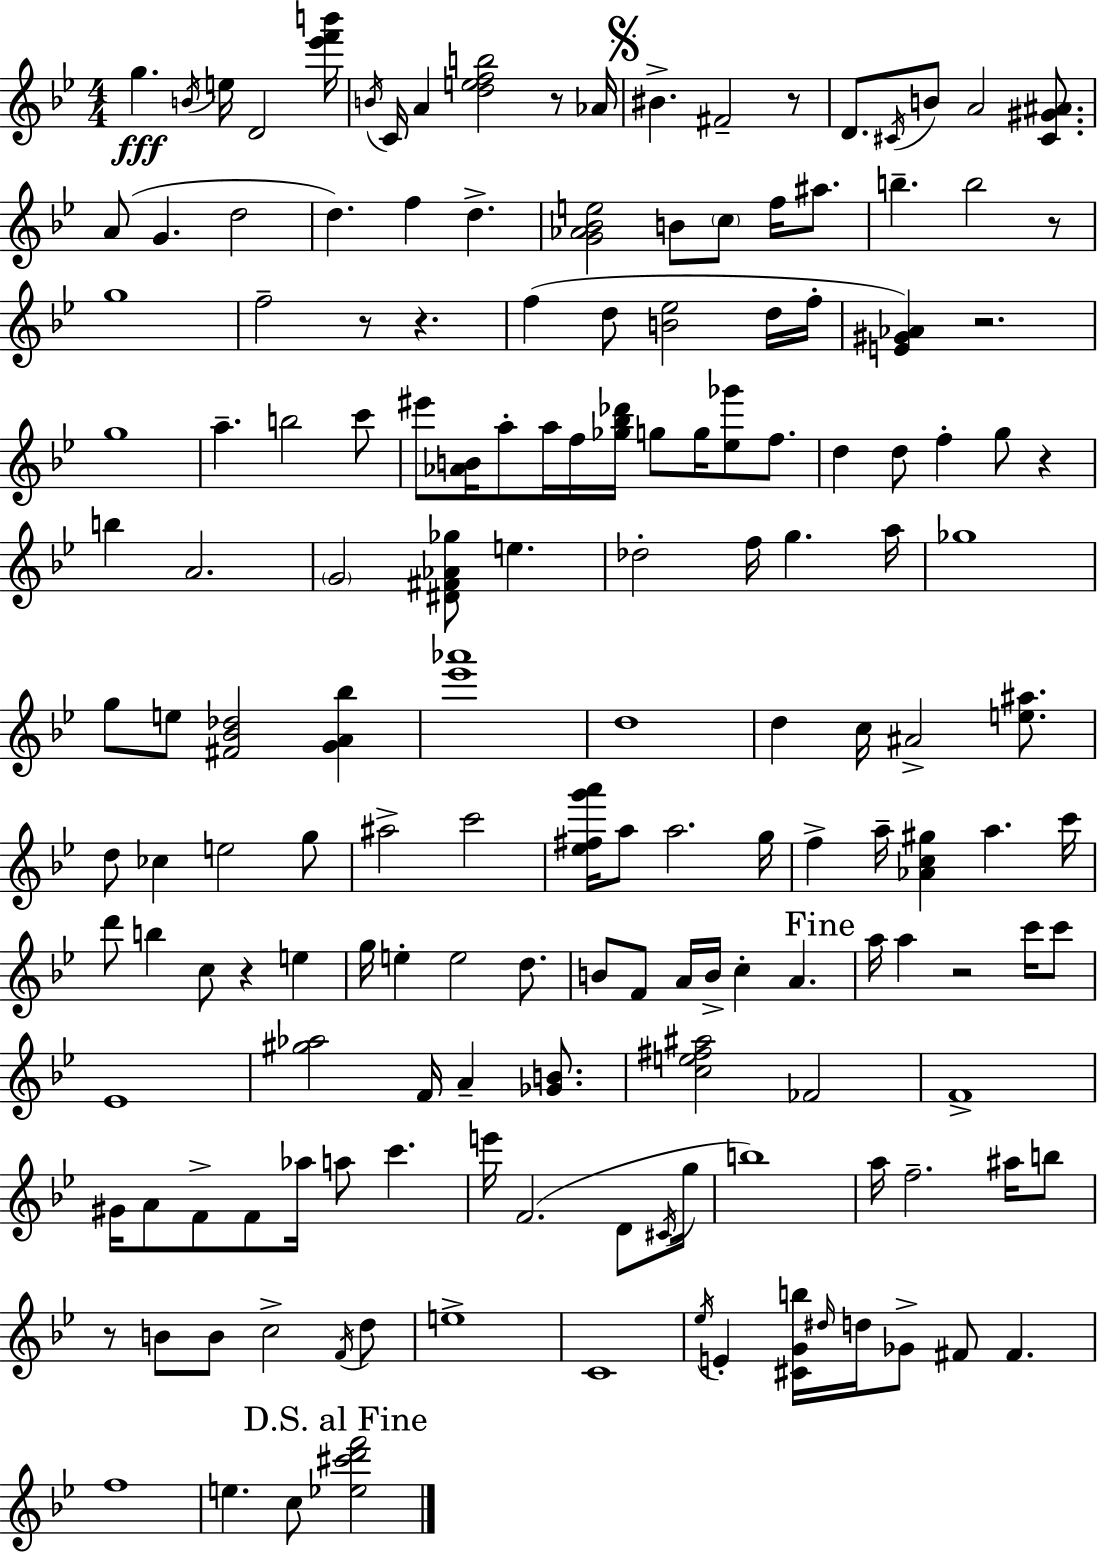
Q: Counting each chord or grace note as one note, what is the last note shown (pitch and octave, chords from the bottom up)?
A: [Eb5,C#6,D6,F6]